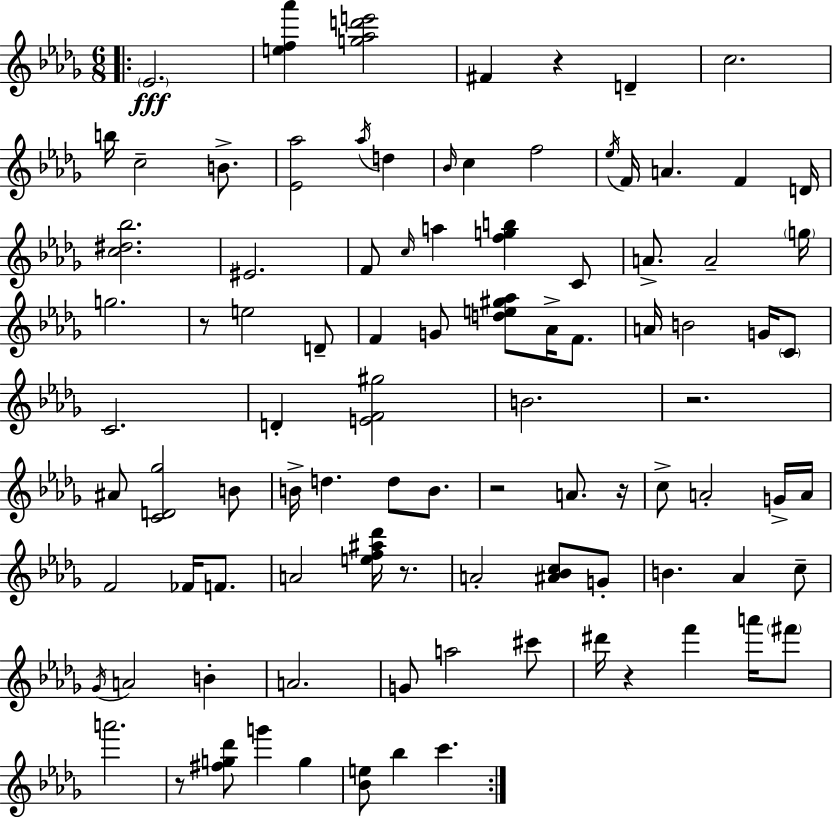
X:1
T:
M:6/8
L:1/8
K:Bbm
|: !fff!E6 | [=efa']2 [=ga=d'=e']4 | ^F2 z2 !tenuto!=D2 | c6 |
=b/2 !tenuto!c4 !accent!=B3/2 | [Ea]4 {/a/2} =d2 | {B/2} c2 f4 | {/e/2} F/2 =A3 F2 =D/2 |
[c^db]6 | ^E6 | F {c/2} =a2 [f=g=b]2 C | !accent!=A3/2 !tenuto!=A4 =g/2 |
=g6 | z =e4 !tenuto!=D | F2 =G [=d=e^ga] !accent!A/2 F3/2 | =A/2 =B4 =G/2 C |
C6 | .=D2 [=EF^g]4 | =B6 | z6 |
^A [C=Dg]4 =B | !accent!=B/2 =d3 =d =B3/2 | z4 =A3/2 z/2 | !accent!c .=A4 !accent!=G/2 =A/2 |
F4 _F/2 =F3/2 | =A4 [=ef^ad']/2 z3/2 | .=A4 [^ABc] .=G | =B3 A2 !tenuto!c |
{/G/2} =A4 .=B2 | =A6 | =G =a4 ^c' | ^d'/2 z2 f'2 =a'/2 ^f' |
=a'6 | z [^f=gd'] =g'2 =g2 | [B=e] b2 c'3 :|